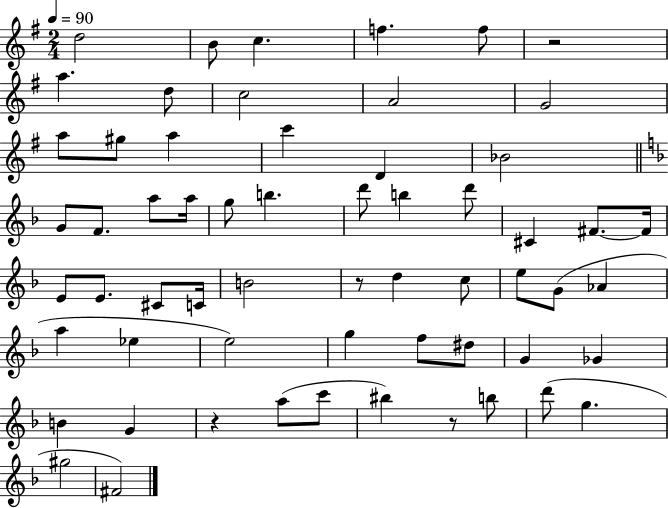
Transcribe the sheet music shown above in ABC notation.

X:1
T:
M:2/4
L:1/8
Q:1/4=90
K:G
d4 | B c3 | =f3 =f | z4 |
a3 d | c4 | A4 | G4 |
a ^g a2 | c'2 D2 | _B4 ||
K:F
G F3/2 a a/2 | g =b3 | d' =b2 d' | ^C2 ^F3/2- ^F/2 |
E E3/2 ^C =C/2 | =B4 | z d2 c | e (G _A2 |
a2 _e2 | e4) | g2 f ^d | G2 _G2 |
=B2 G2 | z2 (a c' | ^b2) z =b | (d' g3 |
^g4 | ^F4) |]